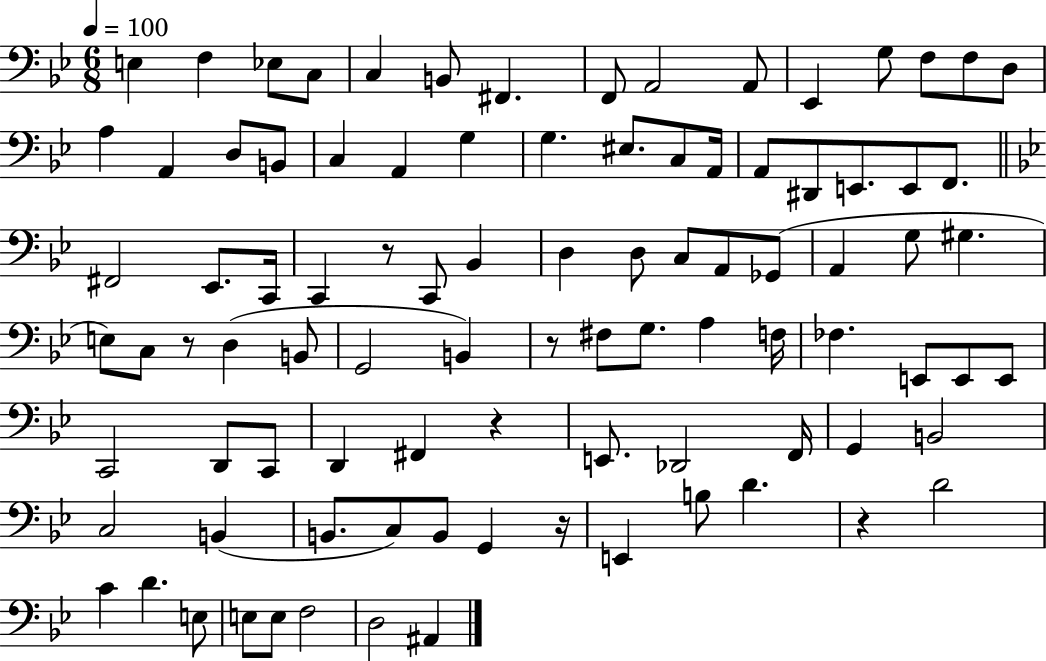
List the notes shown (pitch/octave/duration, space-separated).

E3/q F3/q Eb3/e C3/e C3/q B2/e F#2/q. F2/e A2/h A2/e Eb2/q G3/e F3/e F3/e D3/e A3/q A2/q D3/e B2/e C3/q A2/q G3/q G3/q. E#3/e. C3/e A2/s A2/e D#2/e E2/e. E2/e F2/e. F#2/h Eb2/e. C2/s C2/q R/e C2/e Bb2/q D3/q D3/e C3/e A2/e Gb2/e A2/q G3/e G#3/q. E3/e C3/e R/e D3/q B2/e G2/h B2/q R/e F#3/e G3/e. A3/q F3/s Fb3/q. E2/e E2/e E2/e C2/h D2/e C2/e D2/q F#2/q R/q E2/e. Db2/h F2/s G2/q B2/h C3/h B2/q B2/e. C3/e B2/e G2/q R/s E2/q B3/e D4/q. R/q D4/h C4/q D4/q. E3/e E3/e E3/e F3/h D3/h A#2/q